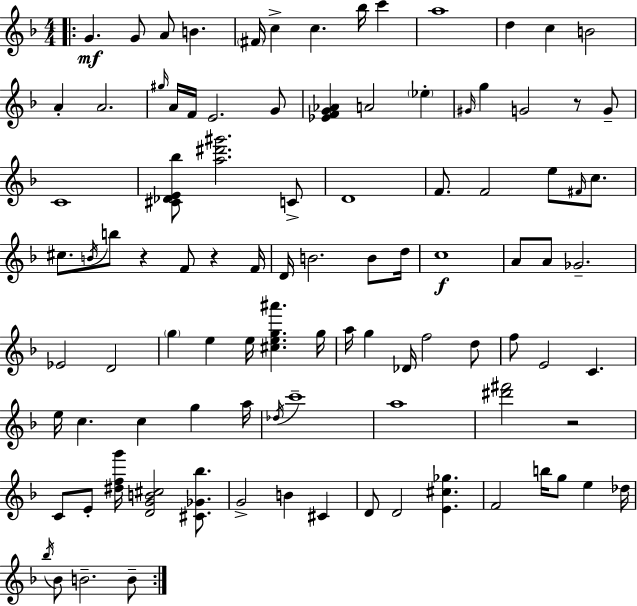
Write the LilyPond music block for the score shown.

{
  \clef treble
  \numericTimeSignature
  \time 4/4
  \key f \major
  \repeat volta 2 { \bar ".|:" g'4.\mf g'8 a'8 b'4. | \parenthesize fis'16 c''4-> c''4. bes''16 c'''4 | a''1 | d''4 c''4 b'2 | \break a'4-. a'2. | \grace { gis''16 } a'16 f'16 e'2. g'8 | <ees' f' g' aes'>4 a'2 \parenthesize ees''4-. | \grace { gis'16 } g''4 g'2 r8 g'8-- | \break c'1 | <cis' des' e' bes''>8 <a'' dis''' gis'''>2. c'8-> | d'1 | f'8. f'2 e''8 \grace { fis'16 } c''8. | \break cis''8. \acciaccatura { b'16 } b''8 r4 f'8 r4 f'16 | d'16 b'2. b'8 d''16 | c''1\f | a'8 a'8 ges'2.-- | \break ees'2 d'2 | \parenthesize g''4 e''4 e''16 <cis'' e'' g'' ais'''>4. g''16 | a''16 g''4 des'16 f''2 d''8 | f''8 e'2 c'4. | \break e''16 c''4. c''4 g''4 a''16 | \acciaccatura { des''16 } c'''1-- | a''1 | <dis''' fis'''>2 r2 | \break c'8 e'8-. <dis'' f'' g'''>16 <d' g' b' cis''>2 <cis' ges' bes''>8. | g'2-> b'4 cis'4 | d'8 d'2 <e' cis'' ges''>4. | f'2 b''16 g''8 e''4 des''16 | \break \acciaccatura { bes''16 } bes'8 b'2.-- b'8-- | }
}